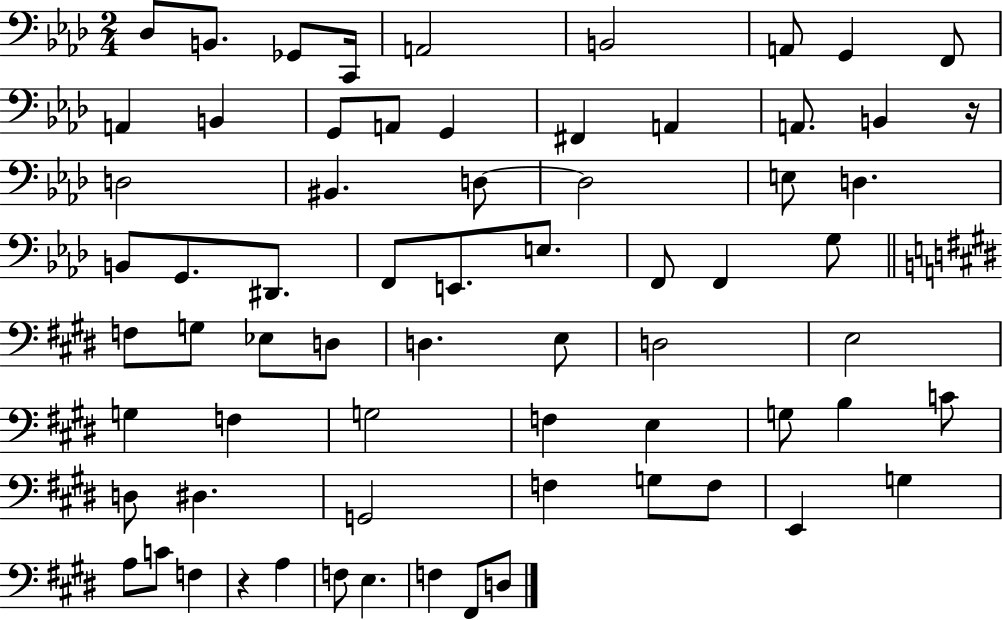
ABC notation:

X:1
T:
M:2/4
L:1/8
K:Ab clef=bass
D, =B,,3/2 _G,, C,,/2 | =A,,4 | =B,,4 | =A,, G,,2 F,, |
=A,,2 =B,,2 | G,, =A,, G,,2 | ^F,,2 =A,,2 | =A,,3/2 =B,,2 z/2 |
=D,4 | ^B,,3 =D,- | =D,4 | =E, =D,3 |
=B,, G,,3/2 ^D,,3/2 | F,, =E,,3/2 =E,3/2 | F,, F,,2 G, ||
K:E clef=bass
=F, =G, _E, =D, | =D,3 E, | =D,4 | E,4 |
=G,2 =F,2 | =G,4 | =F,2 E,2 | =G, B,2 =C |
=D, ^D,3 | =G,,4 | =F,2 =G, =F, | E,,2 =G,2 |
A, =C =F,2 | z2 A,2 | =F, E,3 | =F,2 ^F,, =D, |]